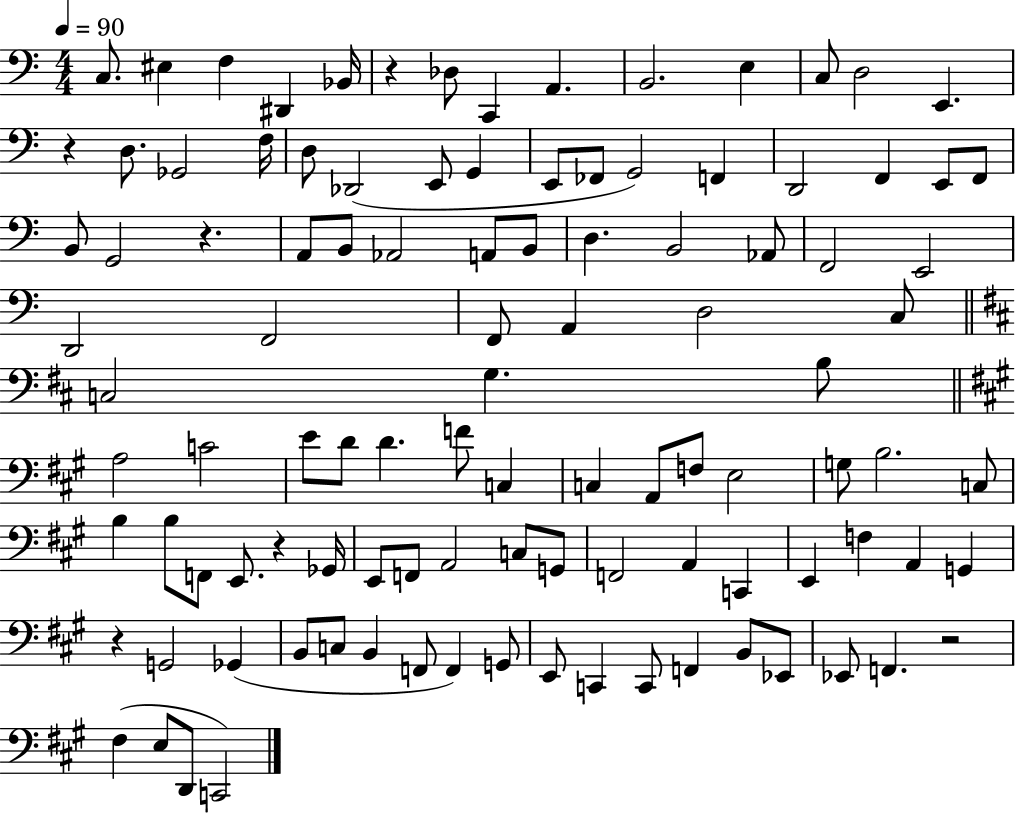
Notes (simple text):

C3/e. E#3/q F3/q D#2/q Bb2/s R/q Db3/e C2/q A2/q. B2/h. E3/q C3/e D3/h E2/q. R/q D3/e. Gb2/h F3/s D3/e Db2/h E2/e G2/q E2/e Fb2/e G2/h F2/q D2/h F2/q E2/e F2/e B2/e G2/h R/q. A2/e B2/e Ab2/h A2/e B2/e D3/q. B2/h Ab2/e F2/h E2/h D2/h F2/h F2/e A2/q D3/h C3/e C3/h G3/q. B3/e A3/h C4/h E4/e D4/e D4/q. F4/e C3/q C3/q A2/e F3/e E3/h G3/e B3/h. C3/e B3/q B3/e F2/e E2/e. R/q Gb2/s E2/e F2/e A2/h C3/e G2/e F2/h A2/q C2/q E2/q F3/q A2/q G2/q R/q G2/h Gb2/q B2/e C3/e B2/q F2/e F2/q G2/e E2/e C2/q C2/e F2/q B2/e Eb2/e Eb2/e F2/q. R/h F#3/q E3/e D2/e C2/h